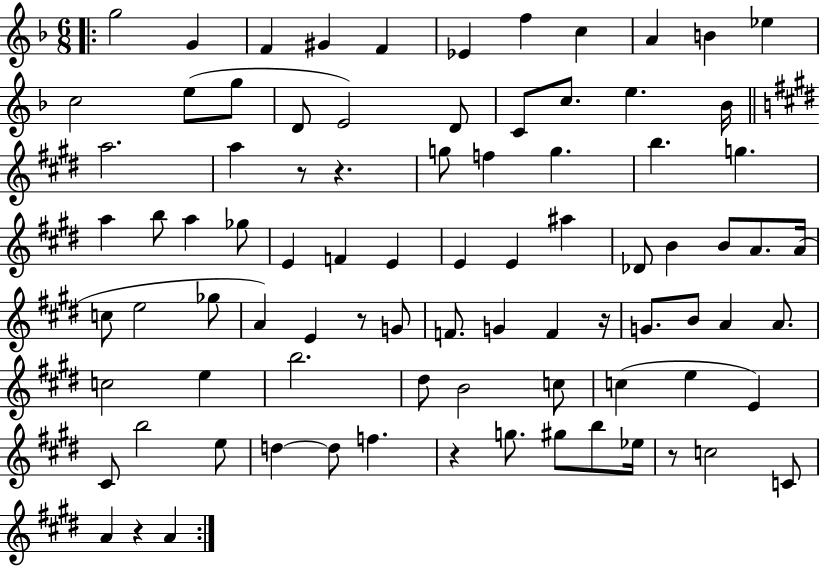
{
  \clef treble
  \numericTimeSignature
  \time 6/8
  \key f \major
  \repeat volta 2 { \bar ".|:" g''2 g'4 | f'4 gis'4 f'4 | ees'4 f''4 c''4 | a'4 b'4 ees''4 | \break c''2 e''8( g''8 | d'8 e'2) d'8 | c'8 c''8. e''4. bes'16 | \bar "||" \break \key e \major a''2. | a''4 r8 r4. | g''8 f''4 g''4. | b''4. g''4. | \break a''4 b''8 a''4 ges''8 | e'4 f'4 e'4 | e'4 e'4 ais''4 | des'8 b'4 b'8 a'8. a'16( | \break c''8 e''2 ges''8 | a'4) e'4 r8 g'8 | f'8. g'4 f'4 r16 | g'8. b'8 a'4 a'8. | \break c''2 e''4 | b''2. | dis''8 b'2 c''8 | c''4( e''4 e'4) | \break cis'8 b''2 e''8 | d''4~ d''8 f''4. | r4 g''8. gis''8 b''8 ees''16 | r8 c''2 c'8 | \break a'4 r4 a'4 | }
}